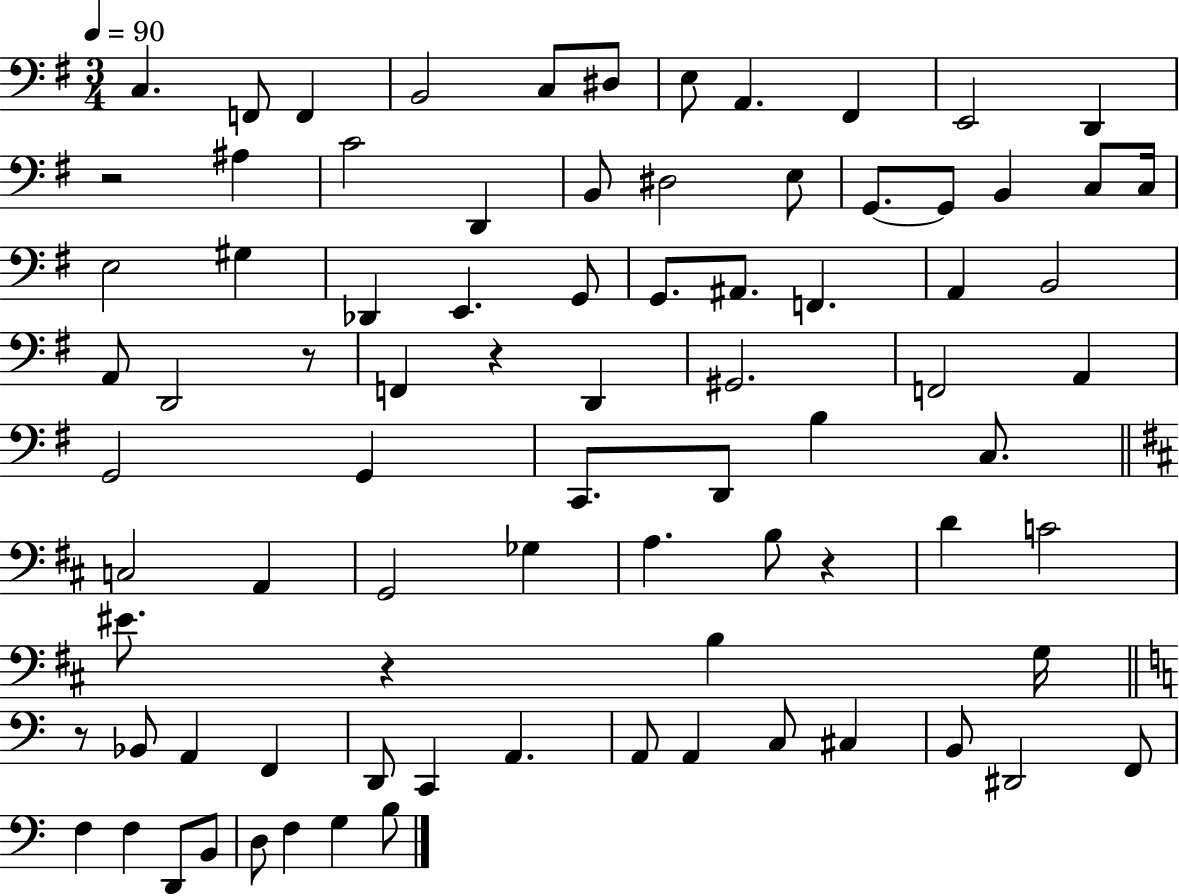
X:1
T:
M:3/4
L:1/8
Q:1/4=90
K:G clef=bass
C,3 =F,, =F,,2 | B,,4 C, ^D, | E, A,,3 F,,2 | E,,4 D,,2 |
z4 ^A,2 | C4 D,,2 | B,, ^D,4 E, | G,,3/2- G,, B,,2 C, C,/2 |
E,4 ^G,2 | _D,,2 E,,3 G,, | G,,3/2 ^A,,3/2 =F,,3 | A,,2 B,,4 |
A,, D,,4 z | =F,,2 z2 D,,2 | ^G,,6 | =F,,4 A,,2 |
G,,4 G,,2 | C,,3/2 D,, B,2 C,3/2 ||
K:D clef=bass
=C,4 A,,2 | G,,4 _G,2 | A,3 B, z2 | D2 =C4 |
^E3/2 z2 B,2 G,/2 ||
K:Am clef=bass
z _B,, A,,2 F,,2 | D,, C,,2 A,,3 | A,, A,,2 C, ^C,2 | B,, ^D,,4 F,, |
F,2 F,2 D,, B,, | D, F,2 G,2 B, |]